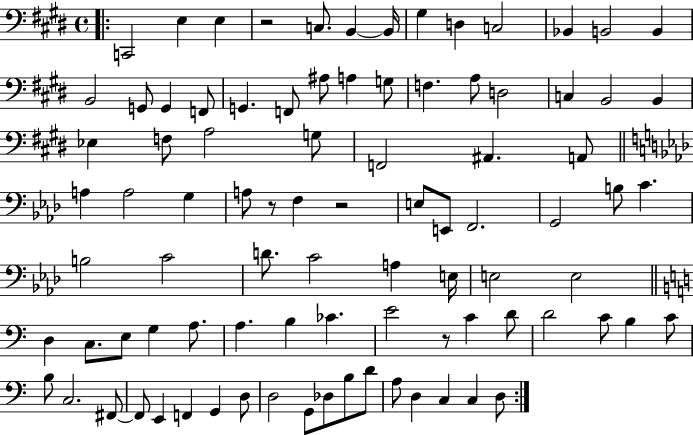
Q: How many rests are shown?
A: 4